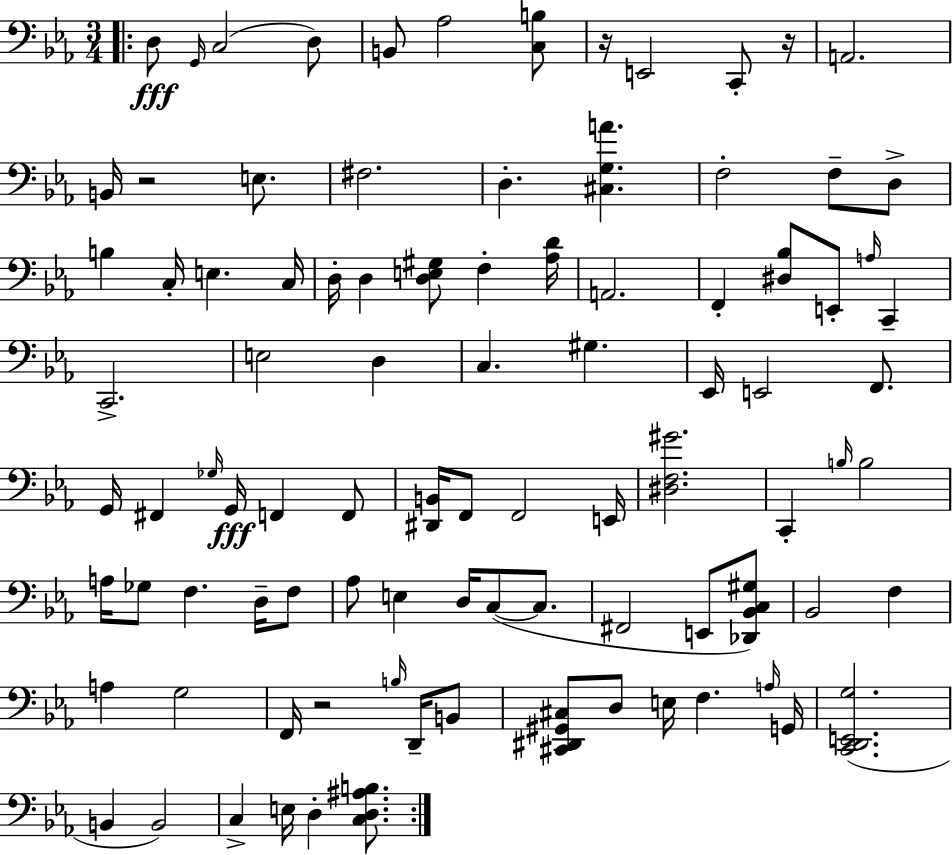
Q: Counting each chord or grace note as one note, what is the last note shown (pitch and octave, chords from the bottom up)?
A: [C3,D3,A#3,B3]